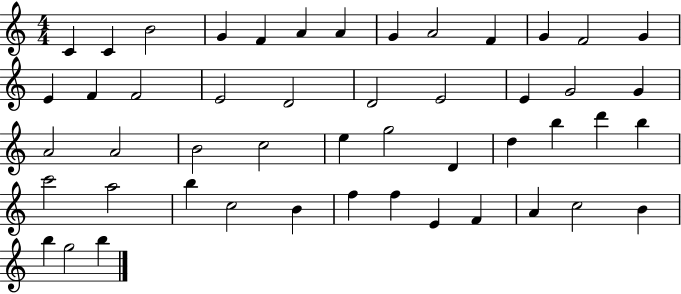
C4/q C4/q B4/h G4/q F4/q A4/q A4/q G4/q A4/h F4/q G4/q F4/h G4/q E4/q F4/q F4/h E4/h D4/h D4/h E4/h E4/q G4/h G4/q A4/h A4/h B4/h C5/h E5/q G5/h D4/q D5/q B5/q D6/q B5/q C6/h A5/h B5/q C5/h B4/q F5/q F5/q E4/q F4/q A4/q C5/h B4/q B5/q G5/h B5/q